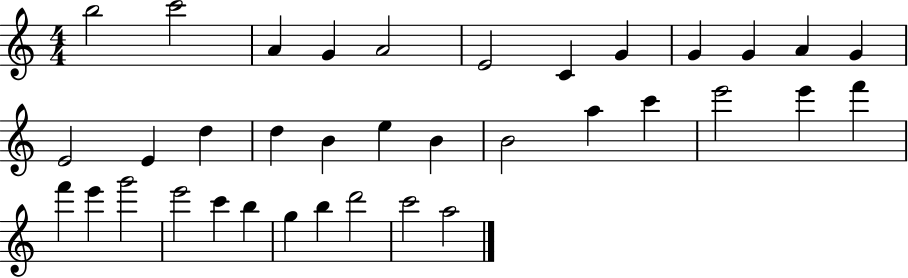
X:1
T:
M:4/4
L:1/8
K:C
b4 c'4 | A2 G2 A4 | E4 C2 G2 | G2 G2 A2 G2 |
E4 E2 d2 | d2 B2 e2 B2 | B4 a2 c'2 | e'4 e'2 f'2 |
f'2 e'2 g'4 | e'4 c'2 b2 | g2 b2 d'4 | c'4 a4 |]